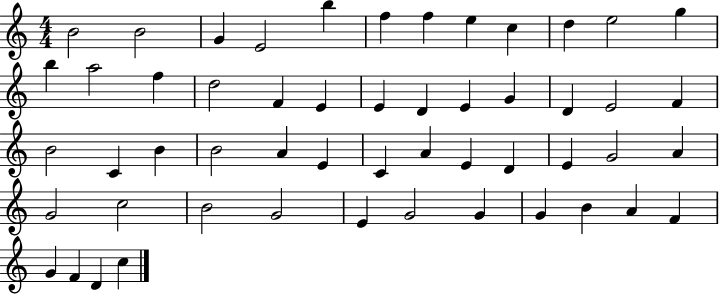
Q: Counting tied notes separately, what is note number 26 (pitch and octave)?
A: B4